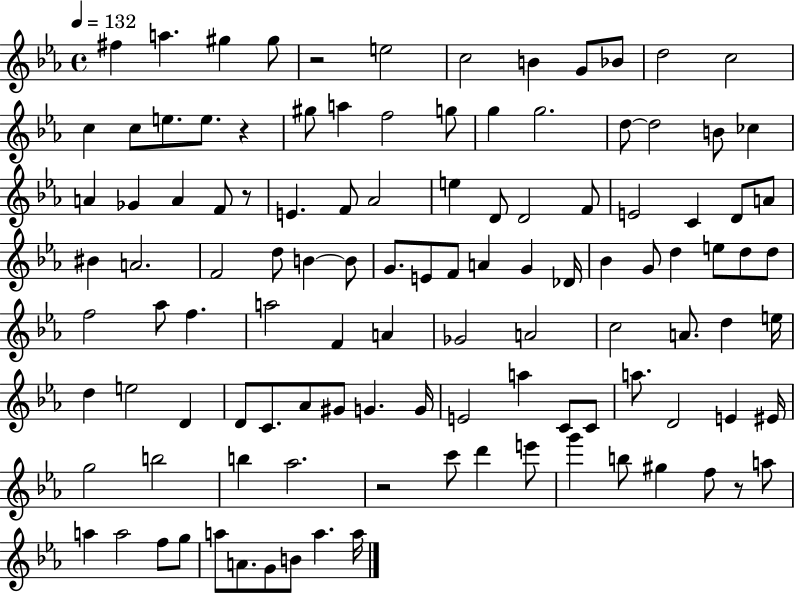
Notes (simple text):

F#5/q A5/q. G#5/q G#5/e R/h E5/h C5/h B4/q G4/e Bb4/e D5/h C5/h C5/q C5/e E5/e. E5/e. R/q G#5/e A5/q F5/h G5/e G5/q G5/h. D5/e D5/h B4/e Cb5/q A4/q Gb4/q A4/q F4/e R/e E4/q. F4/e Ab4/h E5/q D4/e D4/h F4/e E4/h C4/q D4/e A4/e B#4/q A4/h. F4/h D5/e B4/q B4/e G4/e. E4/e F4/e A4/q G4/q Db4/s Bb4/q G4/e D5/q E5/e D5/e D5/e F5/h Ab5/e F5/q. A5/h F4/q A4/q Gb4/h A4/h C5/h A4/e. D5/q E5/s D5/q E5/h D4/q D4/e C4/e. Ab4/e G#4/e G4/q. G4/s E4/h A5/q C4/e C4/e A5/e. D4/h E4/q E#4/s G5/h B5/h B5/q Ab5/h. R/h C6/e D6/q E6/e G6/q B5/e G#5/q F5/e R/e A5/e A5/q A5/h F5/e G5/e A5/e A4/e. G4/e B4/e A5/q. A5/s